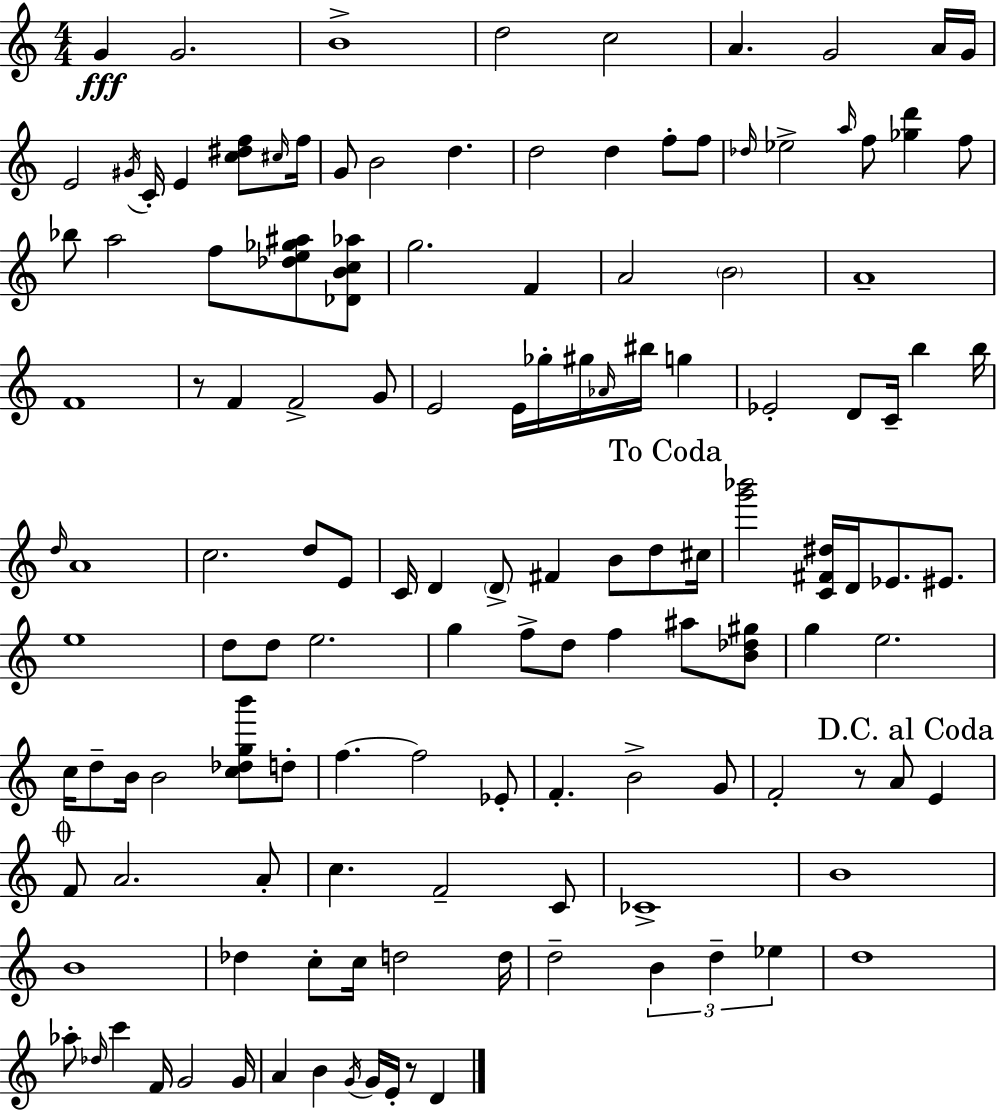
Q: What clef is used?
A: treble